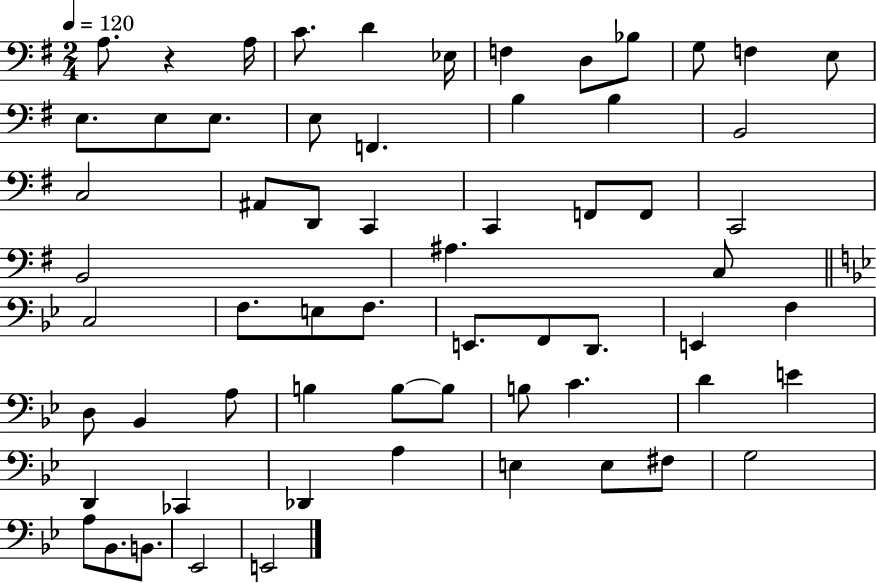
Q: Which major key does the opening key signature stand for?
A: G major